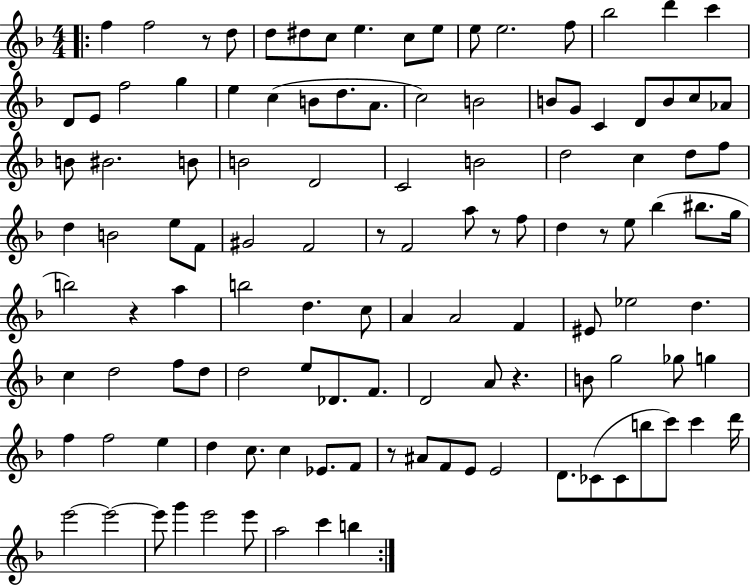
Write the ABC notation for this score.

X:1
T:
M:4/4
L:1/8
K:F
|: f2 f4 z d | d ^d c e3 c e | e e6 f | b4 d'2 c'2 |
D E f4 g2 | e2 (c2 =B d3/2 A3/2 | c4) =B4 | =B G C2 D =B c _A |
=B ^B6 =B | =B4 D4 | C4 =B4 | d4 c2 d f |
d2 =B4 e F | ^G4 F4 | z F4 a z f | d2 z e (b2 ^b3/2 g/2 |
=b4) z2 a2 | =b4 d3 c | A2 A4 F2 | ^E _e4 d3 |
c2 d4 f d | d4 e _D3/2 F3/2 | D4 A z3 | =B g4 _g =g2 |
f2 f4 e2 | d2 c3/2 c2 _E3/2 F | z ^A F E E4 | D3/2 (_C _C =b =c') =c'2 d'/2 |
e'4- e'4- | e' g'2 e'4 e' | a4 c'2 =b2 :|